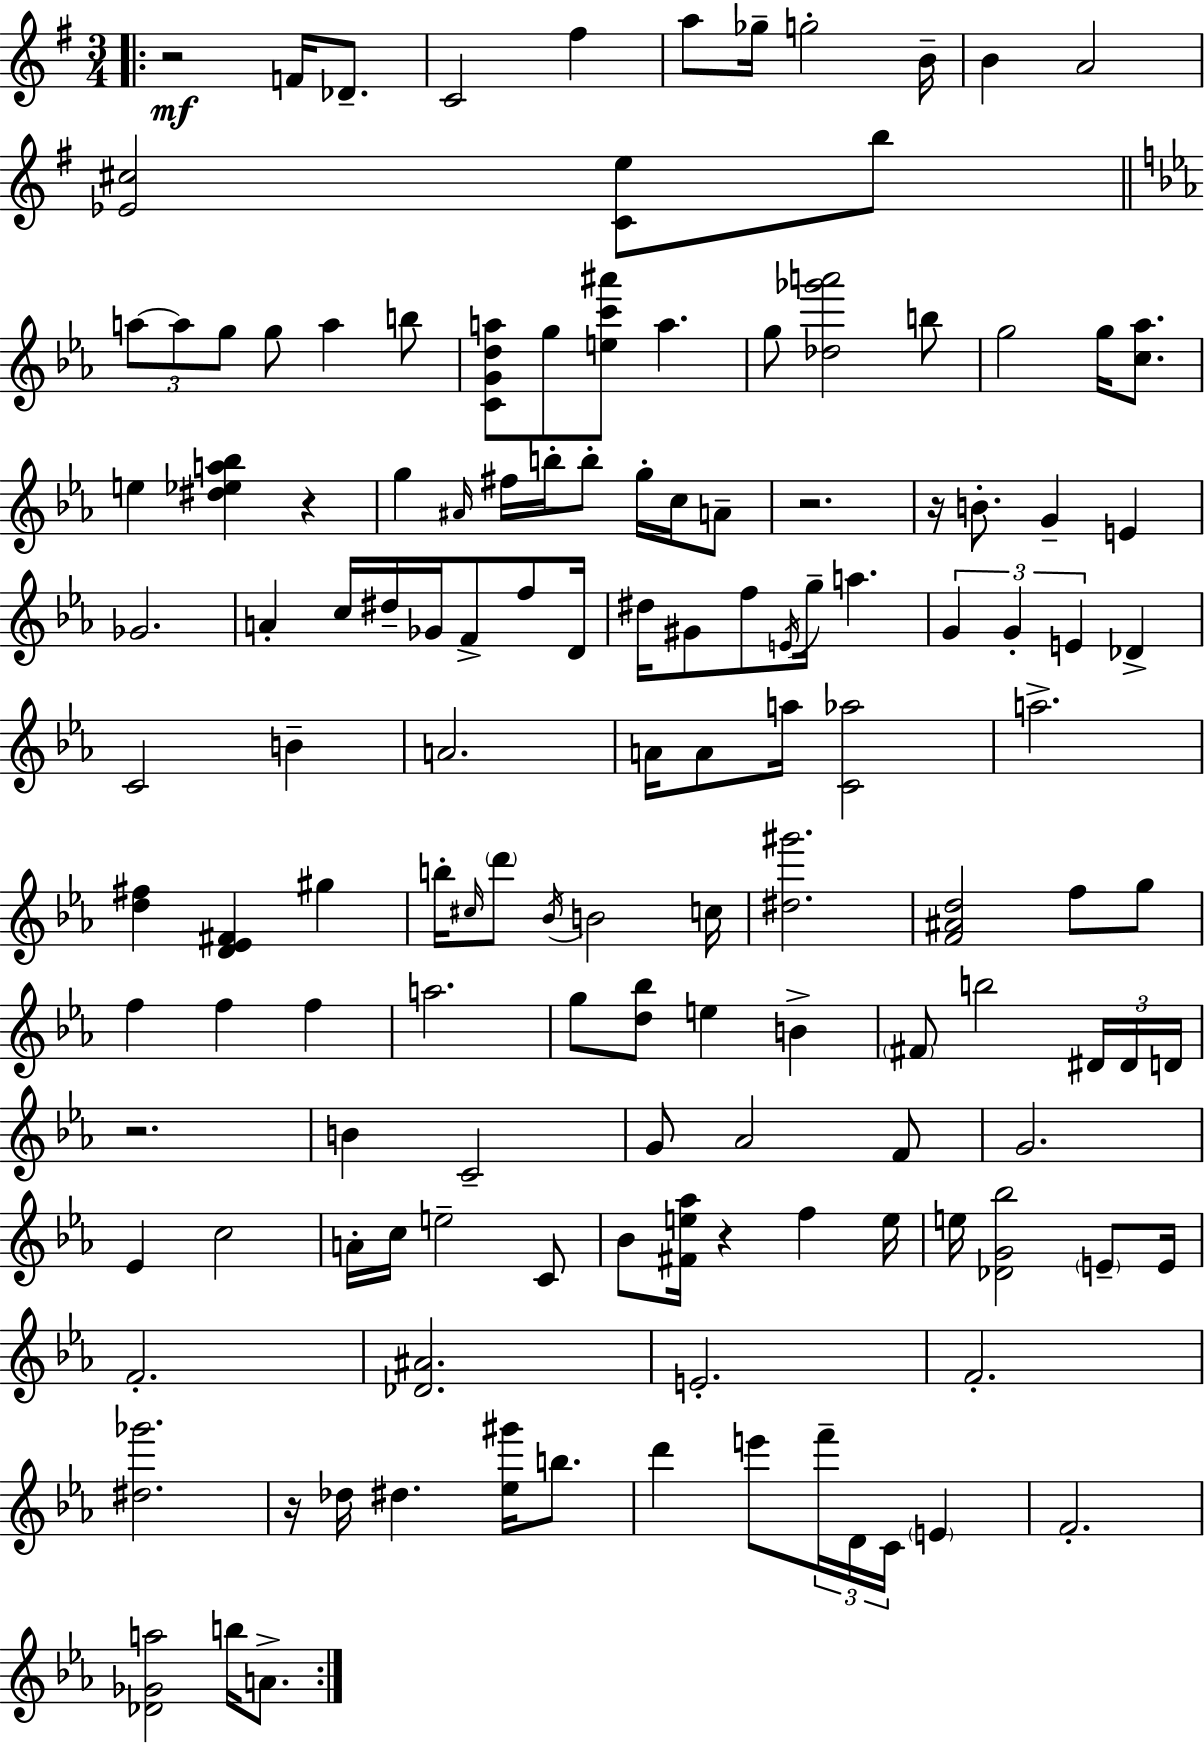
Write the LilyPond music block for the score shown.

{
  \clef treble
  \numericTimeSignature
  \time 3/4
  \key e \minor
  \repeat volta 2 { \bar ".|:" r2\mf f'16 des'8.-- | c'2 fis''4 | a''8 ges''16-- g''2-. b'16-- | b'4 a'2 | \break <ees' cis''>2 <c' e''>8 b''8 | \bar "||" \break \key ees \major \tuplet 3/2 { a''8~ a''8 g''8 } g''8 a''4 b''8 | <c' g' d'' a''>8 g''8 <e'' c''' ais'''>8 a''4. | g''8 <des'' ges''' a'''>2 b''8 | g''2 g''16 <c'' aes''>8. | \break e''4 <dis'' ees'' a'' bes''>4 r4 | g''4 \grace { ais'16 } fis''16 b''16-. b''8-. g''16-. c''16 a'8-- | r2. | r16 b'8.-. g'4-- e'4 | \break ges'2. | a'4-. c''16 dis''16-- ges'16 f'8-> f''8 d'16 | dis''16 gis'8 f''8 \acciaccatura { e'16 } g''16-- a''4. | \tuplet 3/2 { g'4 g'4-. e'4 } des'4-> | \break c'2 b'4-- | a'2. | a'16 a'8 a''16 <c' aes''>2 | a''2.-> | \break <d'' fis''>4 <d' ees' fis'>4 gis''4 | b''16-. \grace { cis''16 } \parenthesize d'''8 \acciaccatura { bes'16 } b'2 c''16 | <dis'' gis'''>2. | <f' ais' d''>2 f''8 g''8 | \break f''4 f''4 f''4 | a''2. | g''8 <d'' bes''>8 e''4 b'4-> | \parenthesize fis'8 b''2 \tuplet 3/2 { dis'16 dis'16 d'16 } | \break r2. | b'4 c'2-- | g'8 aes'2 f'8 | g'2. | \break ees'4 c''2 | a'16-. c''16 e''2-- c'8 | bes'8 <fis' e'' aes''>16 r4 f''4 e''16 | e''16 <des' g' bes''>2 \parenthesize e'8-- e'16 | \break f'2.-. | <des' ais'>2. | e'2.-. | f'2.-. | \break <dis'' ges'''>2. | r16 des''16 dis''4. <ees'' gis'''>16 b''8. | d'''4 e'''8 \tuplet 3/2 { f'''16-- d'16 c'16 } \parenthesize e'4 | f'2.-. | \break <des' ges' a''>2 b''16 a'8.-> | }
}